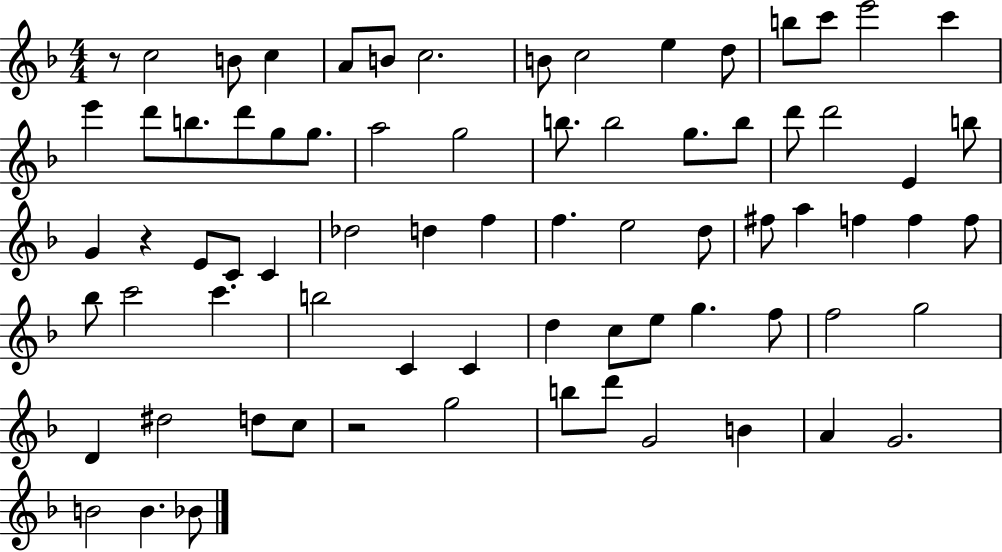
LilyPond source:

{
  \clef treble
  \numericTimeSignature
  \time 4/4
  \key f \major
  r8 c''2 b'8 c''4 | a'8 b'8 c''2. | b'8 c''2 e''4 d''8 | b''8 c'''8 e'''2 c'''4 | \break e'''4 d'''8 b''8. d'''8 g''8 g''8. | a''2 g''2 | b''8. b''2 g''8. b''8 | d'''8 d'''2 e'4 b''8 | \break g'4 r4 e'8 c'8 c'4 | des''2 d''4 f''4 | f''4. e''2 d''8 | fis''8 a''4 f''4 f''4 f''8 | \break bes''8 c'''2 c'''4. | b''2 c'4 c'4 | d''4 c''8 e''8 g''4. f''8 | f''2 g''2 | \break d'4 dis''2 d''8 c''8 | r2 g''2 | b''8 d'''8 g'2 b'4 | a'4 g'2. | \break b'2 b'4. bes'8 | \bar "|."
}